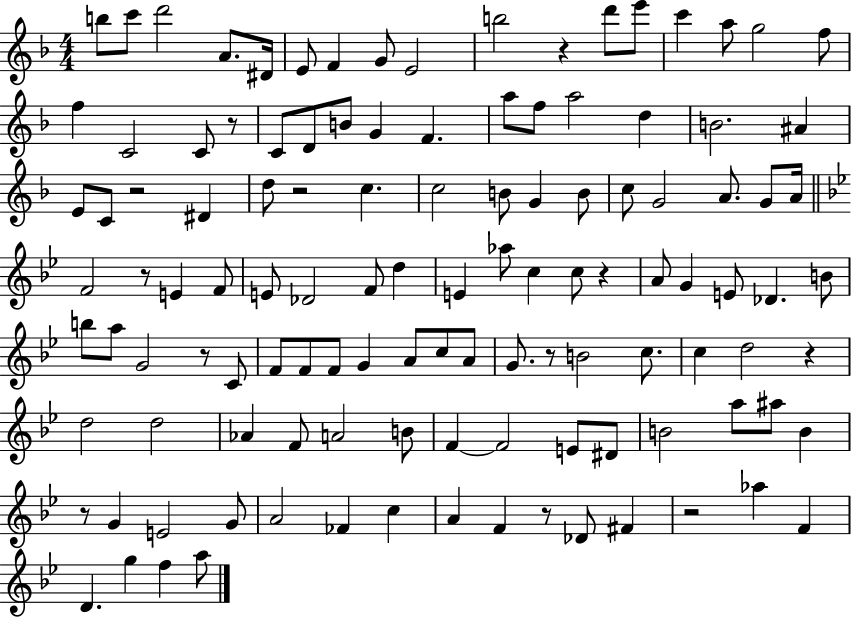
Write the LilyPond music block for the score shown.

{
  \clef treble
  \numericTimeSignature
  \time 4/4
  \key f \major
  b''8 c'''8 d'''2 a'8. dis'16 | e'8 f'4 g'8 e'2 | b''2 r4 d'''8 e'''8 | c'''4 a''8 g''2 f''8 | \break f''4 c'2 c'8 r8 | c'8 d'8 b'8 g'4 f'4. | a''8 f''8 a''2 d''4 | b'2. ais'4 | \break e'8 c'8 r2 dis'4 | d''8 r2 c''4. | c''2 b'8 g'4 b'8 | c''8 g'2 a'8. g'8 a'16 | \break \bar "||" \break \key bes \major f'2 r8 e'4 f'8 | e'8 des'2 f'8 d''4 | e'4 aes''8 c''4 c''8 r4 | a'8 g'4 e'8 des'4. b'8 | \break b''8 a''8 g'2 r8 c'8 | f'8 f'8 f'8 g'4 a'8 c''8 a'8 | g'8. r8 b'2 c''8. | c''4 d''2 r4 | \break d''2 d''2 | aes'4 f'8 a'2 b'8 | f'4~ f'2 e'8 dis'8 | b'2 a''8 ais''8 b'4 | \break r8 g'4 e'2 g'8 | a'2 fes'4 c''4 | a'4 f'4 r8 des'8 fis'4 | r2 aes''4 f'4 | \break d'4. g''4 f''4 a''8 | \bar "|."
}